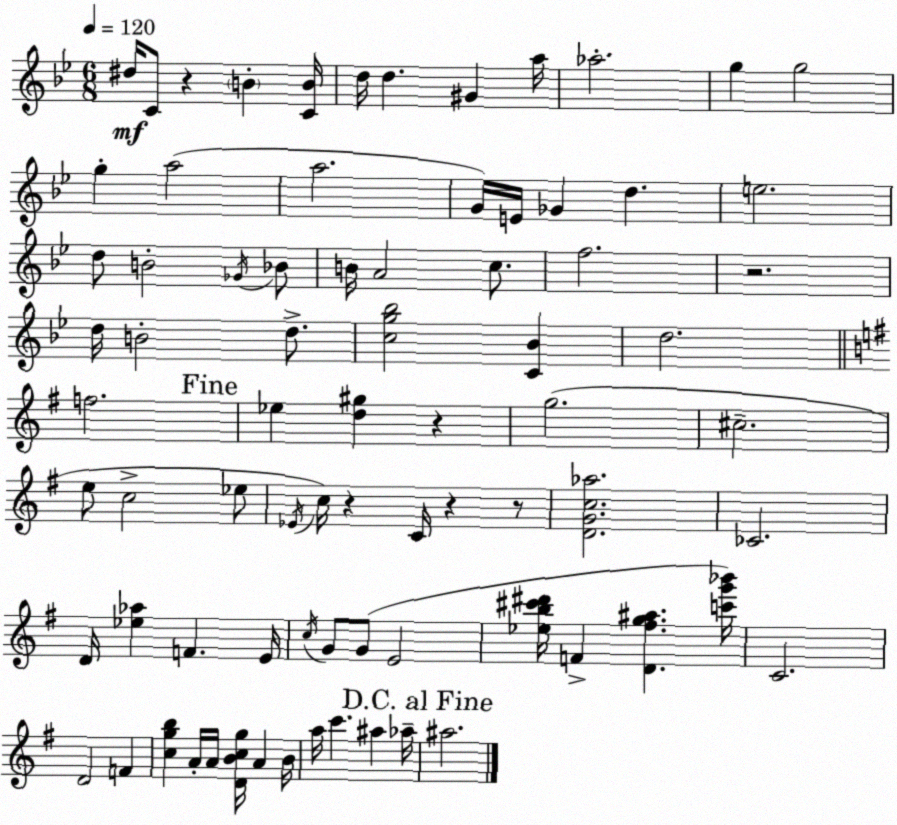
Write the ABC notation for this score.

X:1
T:
M:6/8
L:1/8
Q:1/4=120
K:Bb
!mf!^d/2 C z2 .=B2 [C=B]/2 | d/2 d3 ^G2 a/2 | ._a6 | g2 g4 |
.g2 (a4 | a6 | G/2) =E/2 _G2 d3 | =e6 |
d .=B4 {/_G/2} _B | =B/2 A4 c3/2 | f6 | z6 |
d/2 .=B4 !accent!d3/2 | [cgb]4 [CB]2 | d6 ||
K:Em
=f6 "^Fine"| _e2 [d^g]2 z2 | (g6 | !tenuto!^c6 |
e !accent!c4 _e | {/_E/2} c/2) z2 C/2 z2 z | [DGc_a]6 | _C6 |
D/2 [_e_a]2 =F3 =E/2 | {/c/2} G (G E4 | [_eb^c'^d']/2 !accent!=F2 [=D^fg^a]3 [=c'g'_b']/2) | C6 |
D4 =F2 | [cgb]2 .A/2 A/2 [DBcg]/2 A2 B/2 | a/2 c'3 ^a2 !tenuto!_a/2 | ^a6 "^D.C. al Fine"|]